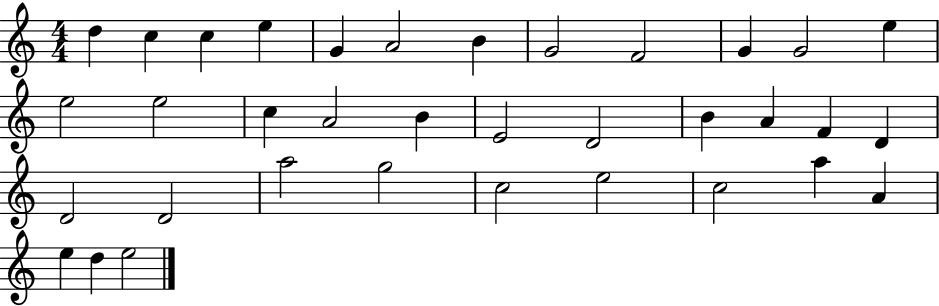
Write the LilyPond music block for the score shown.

{
  \clef treble
  \numericTimeSignature
  \time 4/4
  \key c \major
  d''4 c''4 c''4 e''4 | g'4 a'2 b'4 | g'2 f'2 | g'4 g'2 e''4 | \break e''2 e''2 | c''4 a'2 b'4 | e'2 d'2 | b'4 a'4 f'4 d'4 | \break d'2 d'2 | a''2 g''2 | c''2 e''2 | c''2 a''4 a'4 | \break e''4 d''4 e''2 | \bar "|."
}